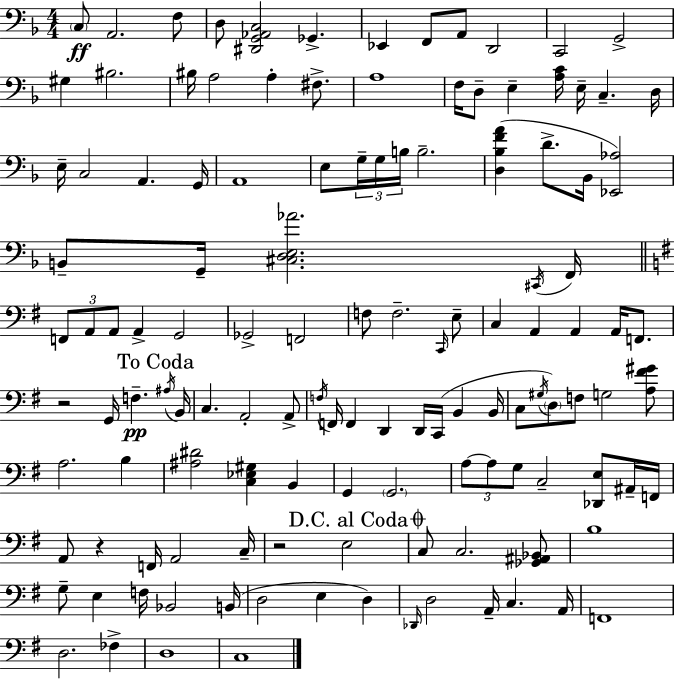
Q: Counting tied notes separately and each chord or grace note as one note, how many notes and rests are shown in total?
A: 126